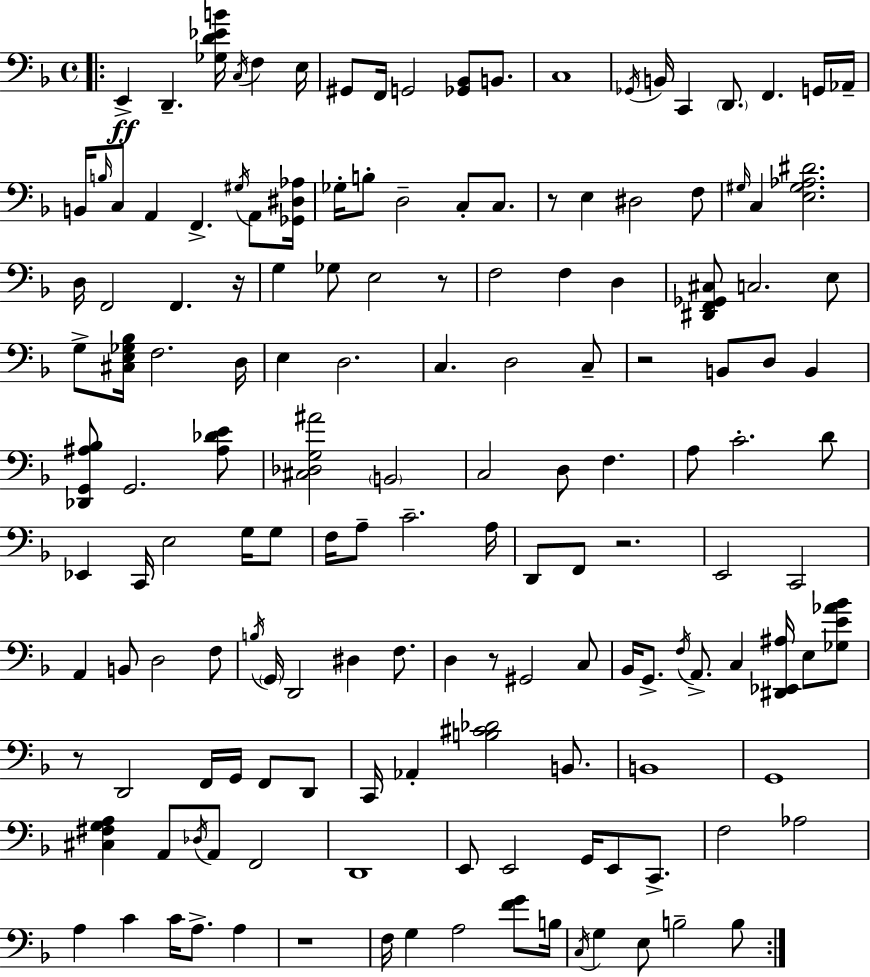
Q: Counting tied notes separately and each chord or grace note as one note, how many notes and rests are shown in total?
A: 153